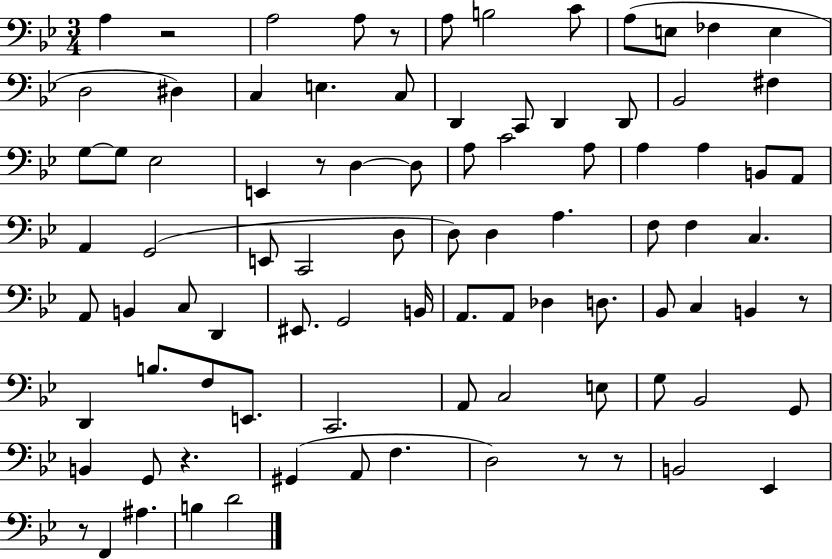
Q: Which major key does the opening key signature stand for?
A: Bb major